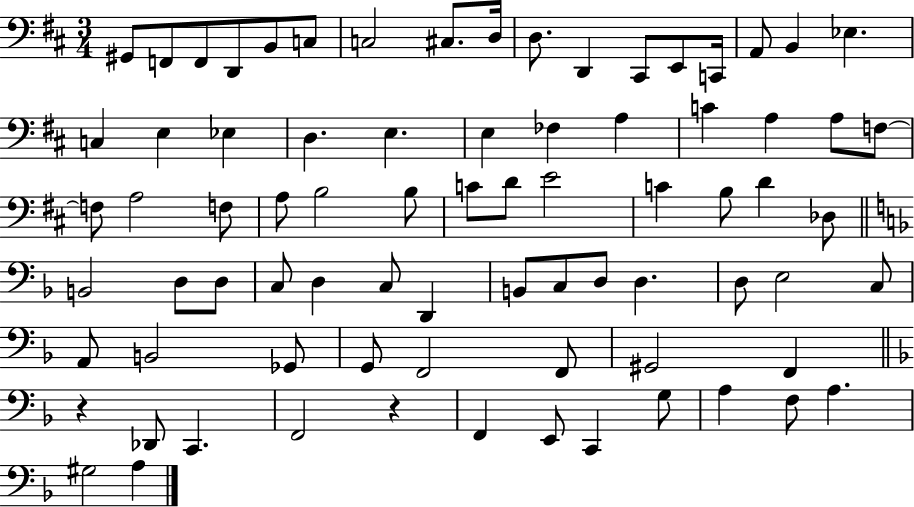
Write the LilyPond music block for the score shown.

{
  \clef bass
  \numericTimeSignature
  \time 3/4
  \key d \major
  gis,8 f,8 f,8 d,8 b,8 c8 | c2 cis8. d16 | d8. d,4 cis,8 e,8 c,16 | a,8 b,4 ees4. | \break c4 e4 ees4 | d4. e4. | e4 fes4 a4 | c'4 a4 a8 f8~ | \break f8 a2 f8 | a8 b2 b8 | c'8 d'8 e'2 | c'4 b8 d'4 des8 | \break \bar "||" \break \key d \minor b,2 d8 d8 | c8 d4 c8 d,4 | b,8 c8 d8 d4. | d8 e2 c8 | \break a,8 b,2 ges,8 | g,8 f,2 f,8 | gis,2 f,4 | \bar "||" \break \key f \major r4 des,8 c,4. | f,2 r4 | f,4 e,8 c,4 g8 | a4 f8 a4. | \break gis2 a4 | \bar "|."
}